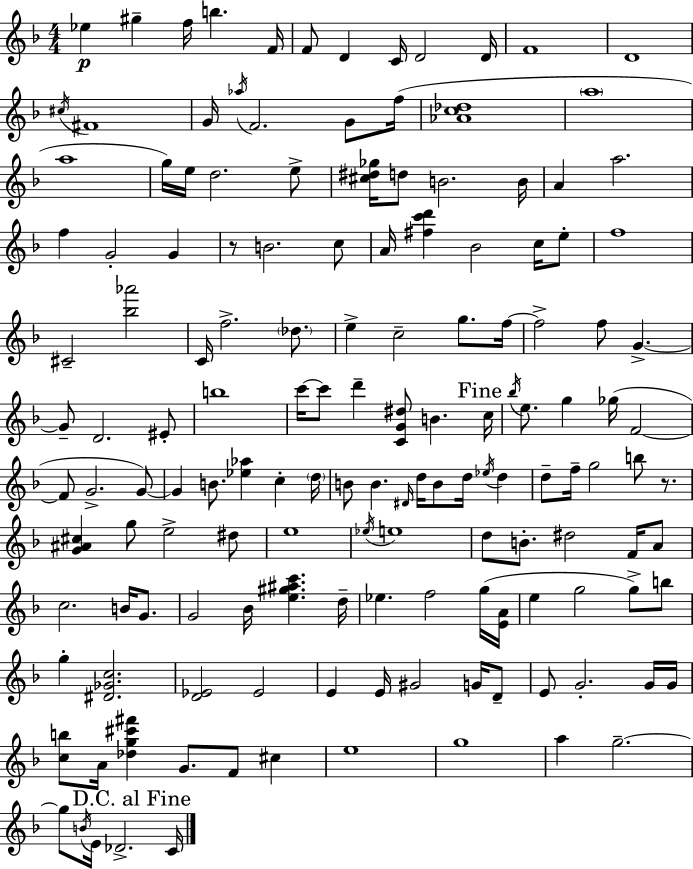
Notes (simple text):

Eb5/q G#5/q F5/s B5/q. F4/s F4/e D4/q C4/s D4/h D4/s F4/w D4/w {C#5/s} F#4/w G4/s {Ab5/s} F4/h. G4/e F5/s [Ab4,C5,Db5]/w A5/w A5/w G5/s E5/s D5/h. E5/e [C#5,D#5,Gb5]/s D5/e B4/h. B4/s A4/q A5/h. F5/q G4/h G4/q R/e B4/h. C5/e A4/s [F#5,C6,D6]/q Bb4/h C5/s E5/e F5/w C#4/h [Bb5,Ab6]/h C4/s F5/h. Db5/e. E5/q C5/h G5/e. F5/s F5/h F5/e G4/q. G4/e D4/h. E#4/e B5/w C6/s C6/e D6/q [C4,G4,D#5]/e B4/q. C5/s {Bb5/s} E5/e. G5/q Gb5/s F4/h F4/e G4/h. G4/e G4/q B4/e. [Eb5,Ab5]/q C5/q D5/s B4/e B4/q. {D#4/s} D5/s B4/e D5/s {Eb5/s} D5/q D5/e F5/s G5/h B5/e R/e. [G4,A#4,C#5]/q G5/e E5/h D#5/e E5/w {Eb5/s} E5/w D5/e B4/e. D#5/h F4/s A4/e C5/h. B4/s G4/e. G4/h Bb4/s [E5,G#5,A#5,C6]/q. D5/s Eb5/q. F5/h G5/s [E4,A4]/s E5/q G5/h G5/e B5/e G5/q [D#4,Gb4,C5]/h. [D4,Eb4]/h Eb4/h E4/q E4/s G#4/h G4/s D4/e E4/e G4/h. G4/s G4/s [C5,B5]/e A4/s [Db5,G5,C#6,F#6]/q G4/e. F4/e C#5/q E5/w G5/w A5/q G5/h. G5/e {B4/s} E4/s Db4/h. C4/s